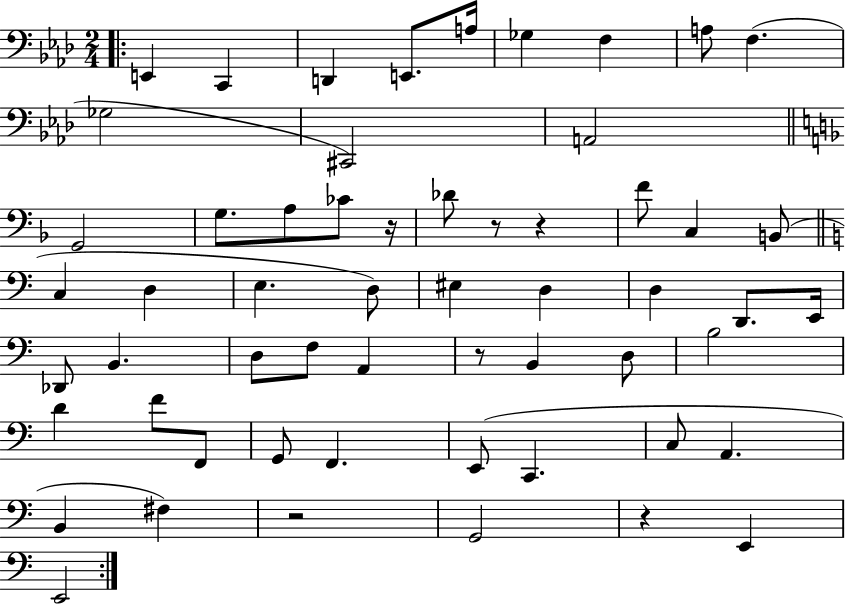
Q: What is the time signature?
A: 2/4